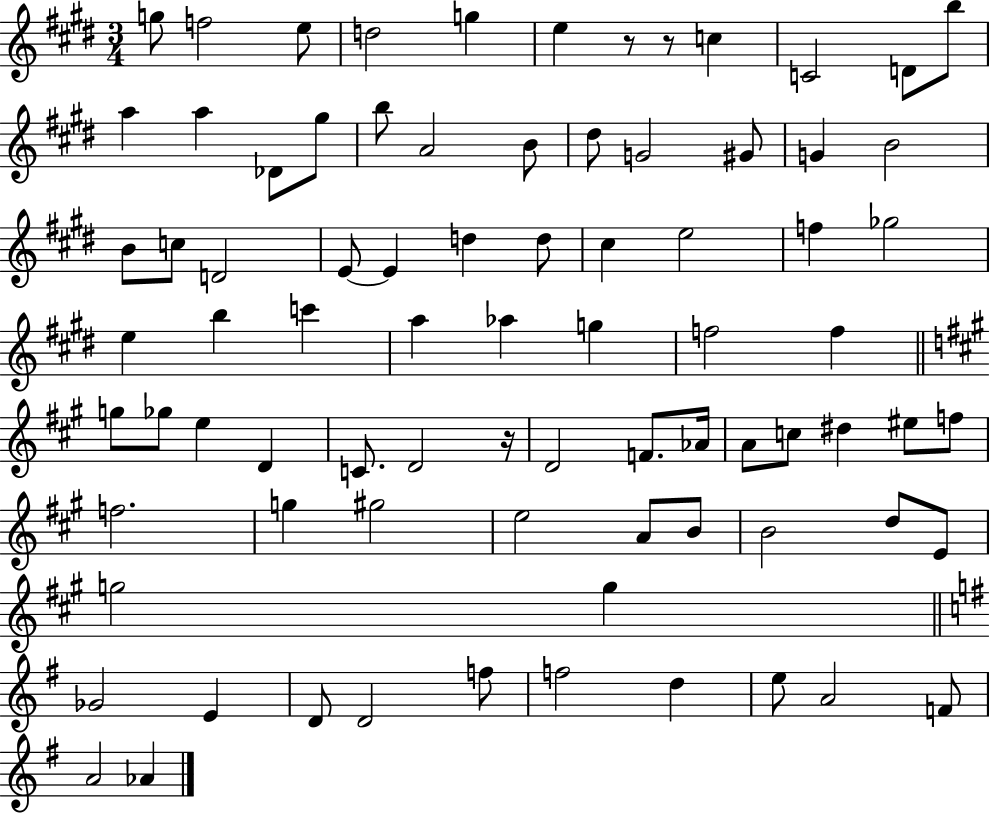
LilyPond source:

{
  \clef treble
  \numericTimeSignature
  \time 3/4
  \key e \major
  g''8 f''2 e''8 | d''2 g''4 | e''4 r8 r8 c''4 | c'2 d'8 b''8 | \break a''4 a''4 des'8 gis''8 | b''8 a'2 b'8 | dis''8 g'2 gis'8 | g'4 b'2 | \break b'8 c''8 d'2 | e'8~ e'4 d''4 d''8 | cis''4 e''2 | f''4 ges''2 | \break e''4 b''4 c'''4 | a''4 aes''4 g''4 | f''2 f''4 | \bar "||" \break \key a \major g''8 ges''8 e''4 d'4 | c'8. d'2 r16 | d'2 f'8. aes'16 | a'8 c''8 dis''4 eis''8 f''8 | \break f''2. | g''4 gis''2 | e''2 a'8 b'8 | b'2 d''8 e'8 | \break g''2 g''4 | \bar "||" \break \key e \minor ges'2 e'4 | d'8 d'2 f''8 | f''2 d''4 | e''8 a'2 f'8 | \break a'2 aes'4 | \bar "|."
}